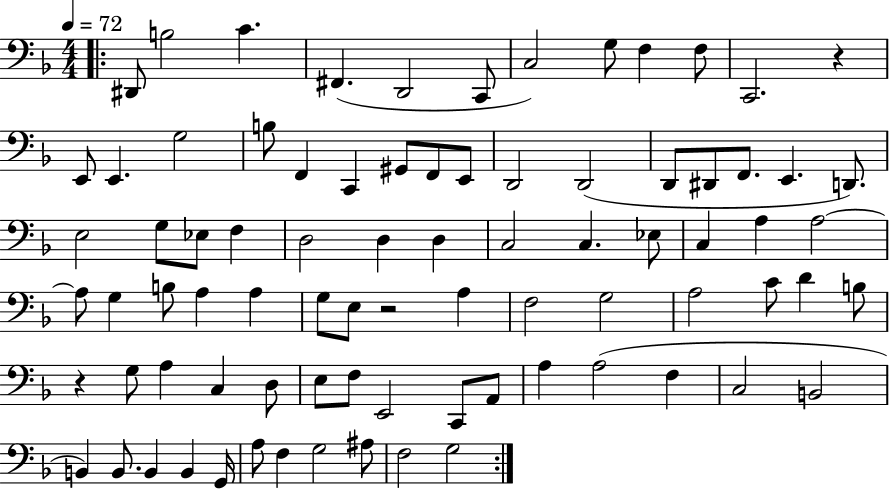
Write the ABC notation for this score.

X:1
T:
M:4/4
L:1/8
Q:1/4=72
K:F clef=bass
|: ^D,, =B,4 C3 | (^F,,3 D,,4 C,, | C,4) G, F,2 F, | C,,6 z2 |
E,, E,,3 G,4 | =B, F,,2 C,,2 ^G,, F,, E,, | D,,4 (D,,4 | D,, ^D,, F,,3/2 E,,3 =D,,3/2) |
E,4 G, _E, F,2 | D,4 D,2 D,2 | C,4 C,3 _E, | C,2 A,2 A,4- |
A, G,2 =B, A,2 A,2 | G, E, z4 A,2 | F,4 G,4 | A,4 C D2 =B, |
z2 G, A,2 C,2 D, | E, F, E,,4 C,, A,, | A,2 (A,4 F,2 | C,4 =B,,4 |
=B,,2) =B,,3/2 =B,,2 =B,,2 G,,/2 | A, F,2 G,4 ^A, | F,4 G,4 :|